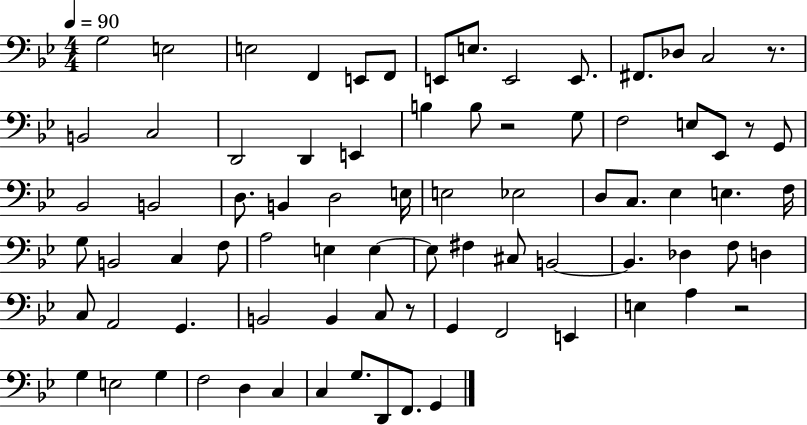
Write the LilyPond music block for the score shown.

{
  \clef bass
  \numericTimeSignature
  \time 4/4
  \key bes \major
  \tempo 4 = 90
  g2 e2 | e2 f,4 e,8 f,8 | e,8 e8. e,2 e,8. | fis,8. des8 c2 r8. | \break b,2 c2 | d,2 d,4 e,4 | b4 b8 r2 g8 | f2 e8 ees,8 r8 g,8 | \break bes,2 b,2 | d8. b,4 d2 e16 | e2 ees2 | d8 c8. ees4 e4. f16 | \break g8 b,2 c4 f8 | a2 e4 e4~ | e8 fis4 cis8 b,2~ | b,4. des4 f8 d4 | \break c8 a,2 g,4. | b,2 b,4 c8 r8 | g,4 f,2 e,4 | e4 a4 r2 | \break g4 e2 g4 | f2 d4 c4 | c4 g8. d,8 f,8. g,4 | \bar "|."
}